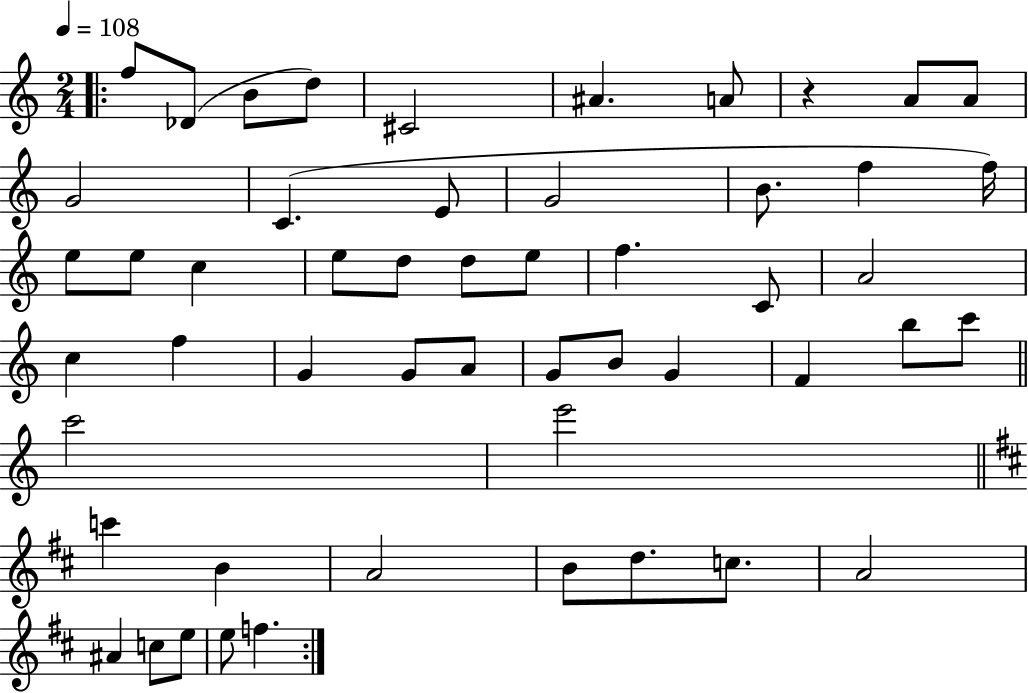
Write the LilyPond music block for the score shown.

{
  \clef treble
  \numericTimeSignature
  \time 2/4
  \key c \major
  \tempo 4 = 108
  \repeat volta 2 { \bar ".|:" f''8 des'8( b'8 d''8) | cis'2 | ais'4. a'8 | r4 a'8 a'8 | \break g'2 | c'4.( e'8 | g'2 | b'8. f''4 f''16) | \break e''8 e''8 c''4 | e''8 d''8 d''8 e''8 | f''4. c'8 | a'2 | \break c''4 f''4 | g'4 g'8 a'8 | g'8 b'8 g'4 | f'4 b''8 c'''8 | \break \bar "||" \break \key a \minor c'''2 | e'''2 | \bar "||" \break \key d \major c'''4 b'4 | a'2 | b'8 d''8. c''8. | a'2 | \break ais'4 c''8 e''8 | e''8 f''4. | }
}